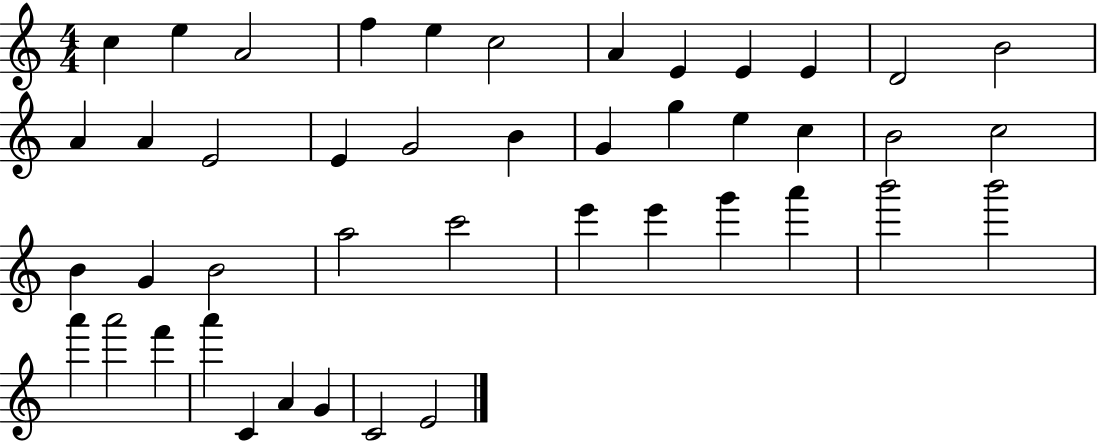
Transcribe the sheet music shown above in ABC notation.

X:1
T:
M:4/4
L:1/8
K:C
c2 e2 A4 | f2 e2 c4 | A2 E2 E2 E2 | D4 B4 |
A2 A2 E4 | E2 G4 B2 | G2 g2 e2 c2 | B4 c4 |
B2 G2 B4 | a4 c'4 | e'2 e'2 g'2 a'2 | b'4 b'4 |
a'2 a'4 f'2 | a'2 C2 A2 G2 | C4 E4 |]